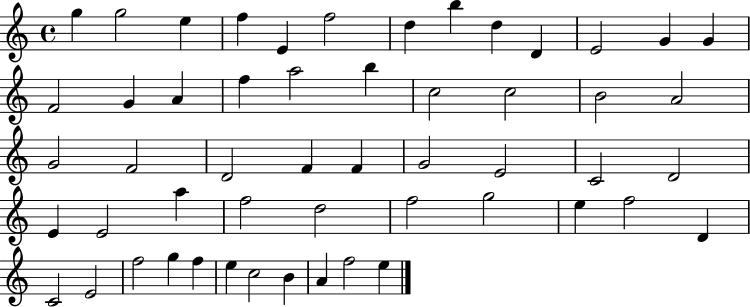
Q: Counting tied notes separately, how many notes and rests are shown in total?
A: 53